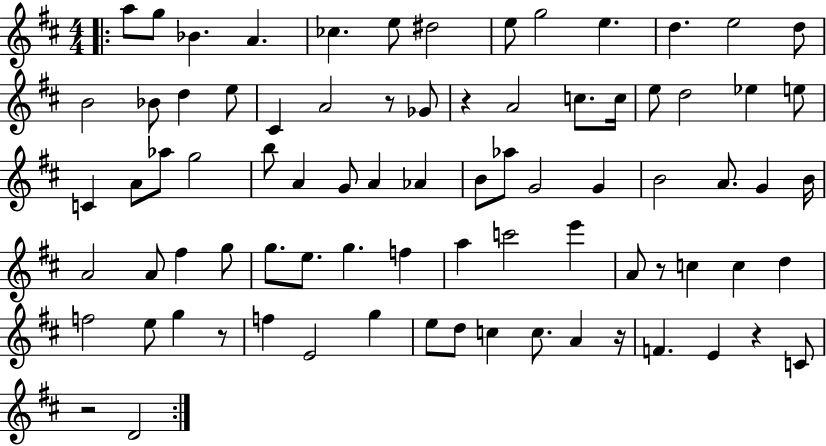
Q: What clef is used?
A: treble